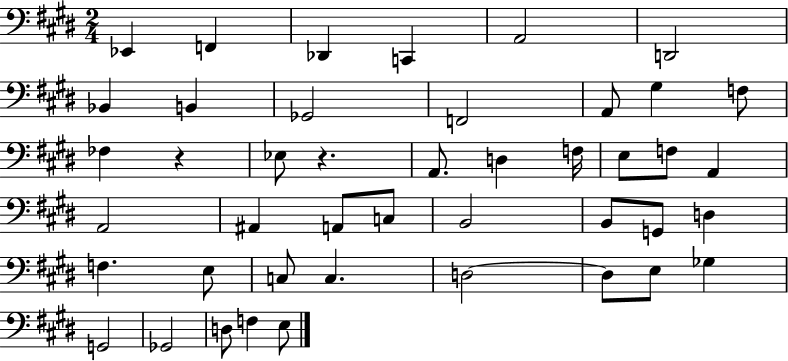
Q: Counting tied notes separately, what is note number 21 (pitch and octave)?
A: A2